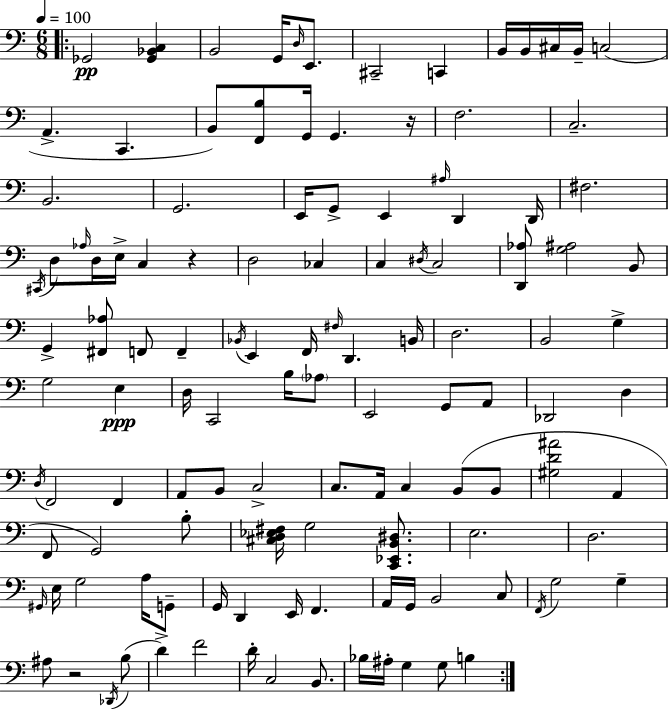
{
  \clef bass
  \numericTimeSignature
  \time 6/8
  \key a \minor
  \tempo 4 = 100
  \repeat volta 2 { \bar ".|:" ges,2\pp <ges, bes, c>4 | b,2 g,16 \grace { d16 } e,8. | cis,2-- c,4 | b,16 b,16 cis16 b,16-- c2( | \break a,4.-> c,4. | b,8) <f, b>8 g,16 g,4. r16 | f2. | c2.-- | \break b,2. | g,2. | e,16 g,8-> e,4 \grace { ais16 } d,4 d,16 | fis2. | \break \acciaccatura { cis,16 } d8 \grace { aes16 } d16 e16-> c4 r4 | d2 ces4 | c4 \acciaccatura { dis16 } c2 | <d, aes>8 <g ais>2 b,8 | \break g,4-> <fis, aes>8 f,8 f,4-- | \acciaccatura { bes,16 } e,4 f,16 \grace { fis16 } d,4. b,16 | d2. | b,2 g4-> | \break g2 e4\ppp | d16 c,2 b16 \parenthesize aes8 | e,2 g,8 a,8 | des,2 d4 | \break \acciaccatura { d16 } f,2 f,4 | a,8 b,8 c2-> | c8. a,16 c4 b,8( b,8 | <gis d' ais'>2 a,4 | \break f,8 g,2) b8-. | <cis d ees fis>16 g2 <c, ees, b, dis>8. | e2. | d2. | \break \grace { gis,16 } e16 g2 a16 g,8-- | g,16 d,4 e,16 f,4. | a,16 g,16 b,2 c8 | \acciaccatura { f,16 } g2 g4-- | \break ais8 r2 \acciaccatura { des,16 }( b8 | d'4->) f'2 | d'16-. c2 b,8. | bes16 ais16-. g4 g8 b4 | \break }
}